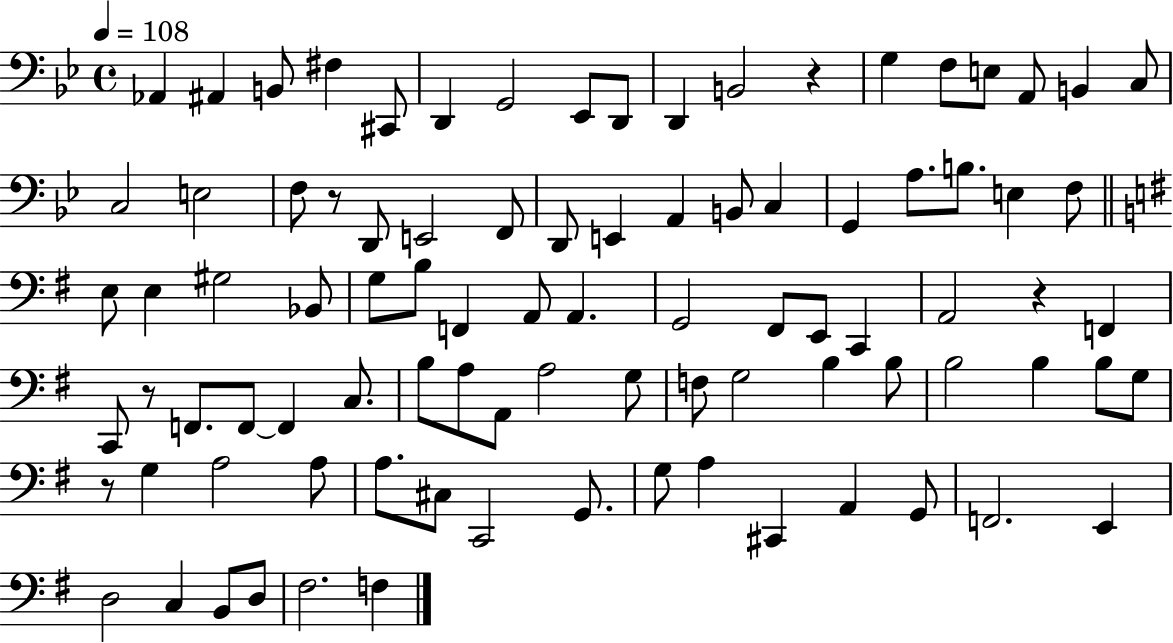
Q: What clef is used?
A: bass